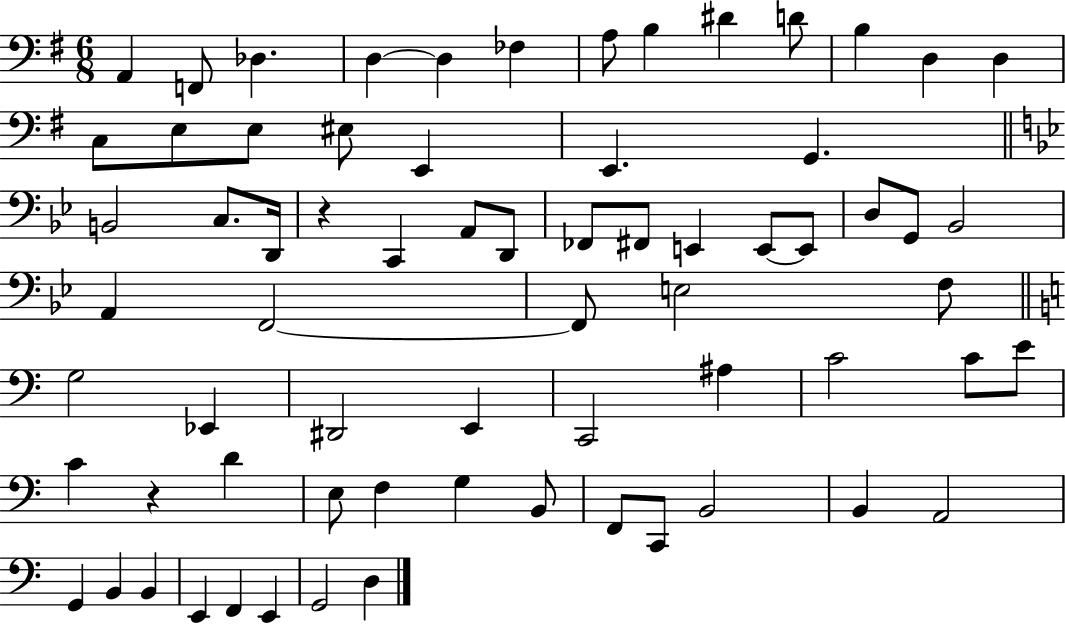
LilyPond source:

{
  \clef bass
  \numericTimeSignature
  \time 6/8
  \key g \major
  a,4 f,8 des4. | d4~ d4 fes4 | a8 b4 dis'4 d'8 | b4 d4 d4 | \break c8 e8 e8 eis8 e,4 | e,4. g,4. | \bar "||" \break \key bes \major b,2 c8. d,16 | r4 c,4 a,8 d,8 | fes,8 fis,8 e,4 e,8~ e,8 | d8 g,8 bes,2 | \break a,4 f,2~ | f,8 e2 f8 | \bar "||" \break \key c \major g2 ees,4 | dis,2 e,4 | c,2 ais4 | c'2 c'8 e'8 | \break c'4 r4 d'4 | e8 f4 g4 b,8 | f,8 c,8 b,2 | b,4 a,2 | \break g,4 b,4 b,4 | e,4 f,4 e,4 | g,2 d4 | \bar "|."
}